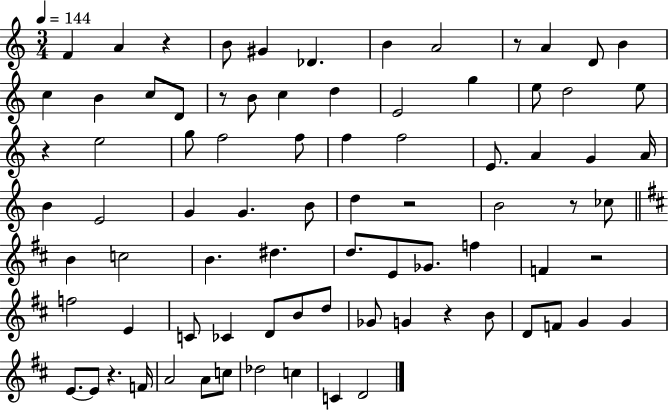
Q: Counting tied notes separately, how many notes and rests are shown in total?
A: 82